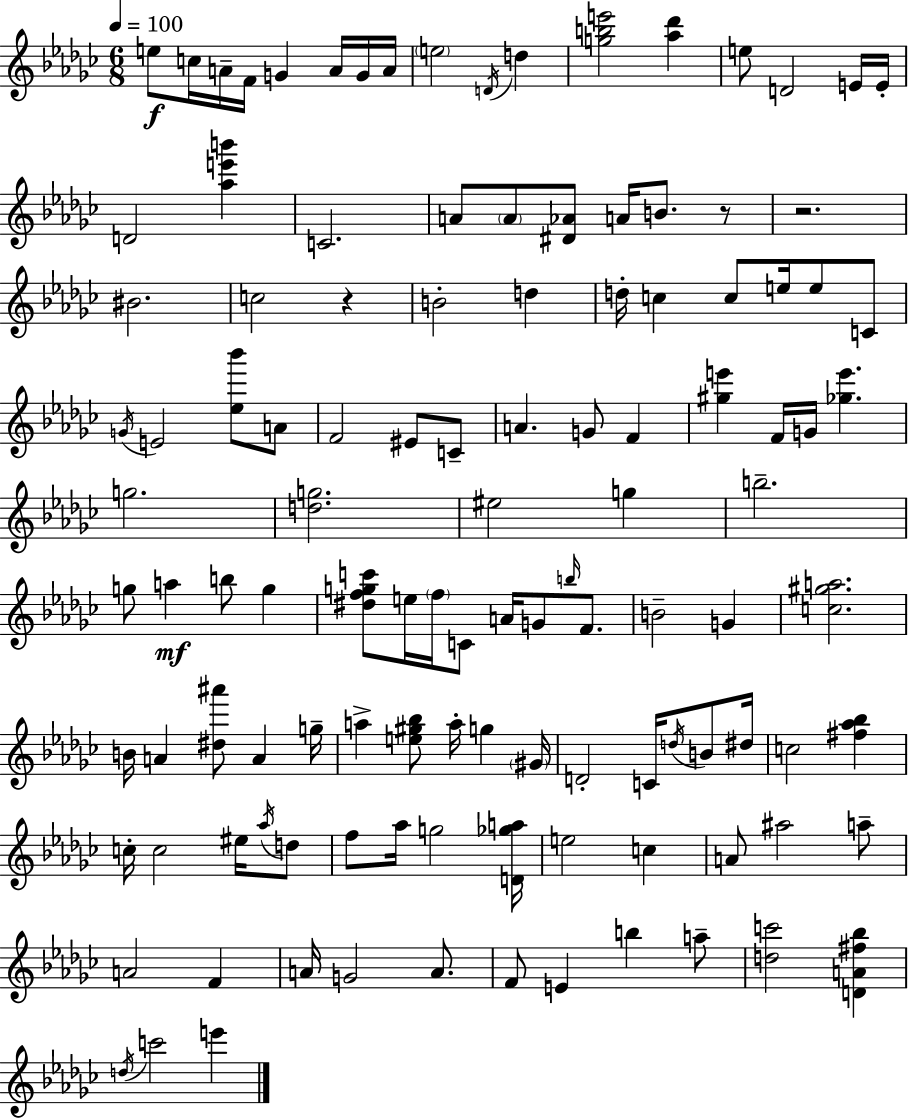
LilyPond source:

{
  \clef treble
  \numericTimeSignature
  \time 6/8
  \key ees \minor
  \tempo 4 = 100
  e''8\f c''16 a'16-- f'16 g'4 a'16 g'16 a'16 | \parenthesize e''2 \acciaccatura { d'16 } d''4 | <g'' b'' e'''>2 <aes'' des'''>4 | e''8 d'2 e'16 e'16-. | \break d'2 <aes'' e''' b'''>4 | c'2. | a'8 \parenthesize a'8 <dis' aes'>8 a'16 b'8. r8 | r2. | \break bis'2. | c''2 r4 | b'2-. d''4 | d''16-. c''4 c''8 e''16 e''8 c'8 | \break \acciaccatura { g'16 } e'2 <ees'' bes'''>8 a'8 | f'2 eis'8 c'8-- | a'4. g'8 f'4 | <gis'' e'''>4 f'16 g'16 <ges'' e'''>4. | \break g''2. | <d'' g''>2. | eis''2 g''4 | b''2.-- | \break g''8 a''4\mf b''8 g''4 | <dis'' f'' g'' c'''>8 e''16 \parenthesize f''16 c'8 a'16 g'8 \grace { b''16 } f'8. | b'2-- g'4 | <c'' gis'' a''>2. | \break b'16 a'4 <dis'' ais'''>8 a'4 g''16-- | a''4-> <e'' gis'' bes''>8 a''16-. g''4 \parenthesize gis'16 | d'2-. c'16 \acciaccatura { d''16 } b'8 dis''16 | c''2 <fis'' aes'' bes''>4 | \break c''16-. c''2 eis''16 \acciaccatura { aes''16 } d''8 | f''8 aes''16 g''2 <d' ges'' a''>16 | e''2 c''4 | a'8 ais''2 a''8-- | \break a'2 f'4 | a'16 g'2 a'8. | f'8 e'4 b''4 a''8-- | <d'' c'''>2 <d' a' fis'' bes''>4 | \break \acciaccatura { d''16 } c'''2 e'''4 | \bar "|."
}